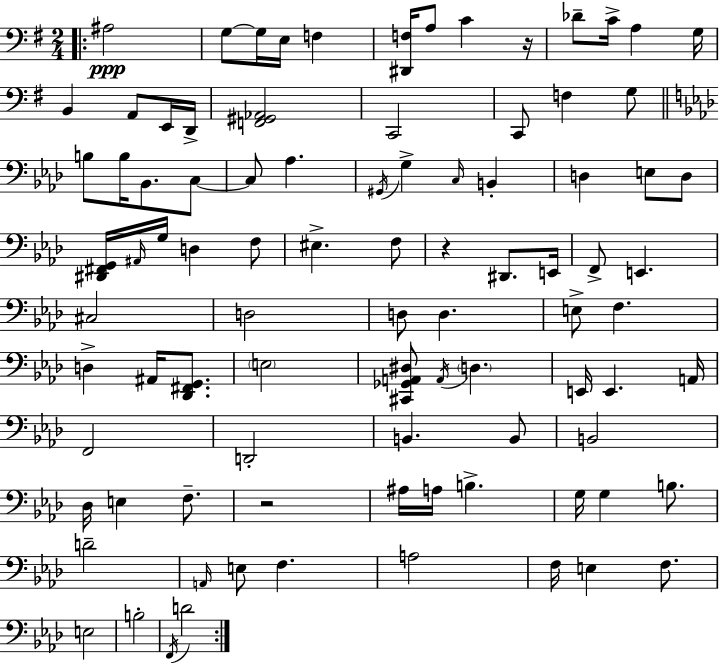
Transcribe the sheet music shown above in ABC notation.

X:1
T:
M:2/4
L:1/8
K:G clef=bass
|: !ppp!^A,4 | G,- G,/2 E,/2 =F,2 | [^D,,=F,]/2 A, C2 z/2 | !tenuto!_D !accent!C/2 A,2 G,/2 |
B,,2 A,, E,,/2 !accent!D,,/2 | [=F,,^G,,_A,,]4 | C,,4 | C,, =F,2 G, ||
K:Ab clef=bass
=B, =B,/2 _B,,3/2 C,- | C, A,3 | {/^G,,/2} !accent!=G,2 {C,/2} .=B,,2 | =D,2 =E, =D, |
[^D,,^F,,G,,]/2 {^A,,/2} G,/2 =D,2 =F, | !accent!^E,3 F, | z2 ^D,,3/2 =E,,/2 | !accent!F,, =E,,3 |
^C,4 | =D,4 | =D, =D,3 | !accent!=E, F,3 |
!accent!=D,2 ^A,,/2 [_D,,^F,,G,,]3/2 | =E,4 | [^C,,_G,,=A,,^D,] {/=A,,/2} =D,3 | =E,,/2 =E,,3 =A,,/2 |
F,,4 | .=D,,4 | =B,,3 =B,, | =B,,4 |
D,/2 =E,2 !tenuto!F,3/2 | z4 | ^A,/2 =A,/2 !accent!=B,3 | G,/2 G,2 =B,3/2 |
!tenuto!=D4 | {=A,,/2} =E, F,3 | =A,4 | F,/2 =E,2 F,3/2 |
=E,4 | .=B,4 | {/F,,/2} =D4 :|